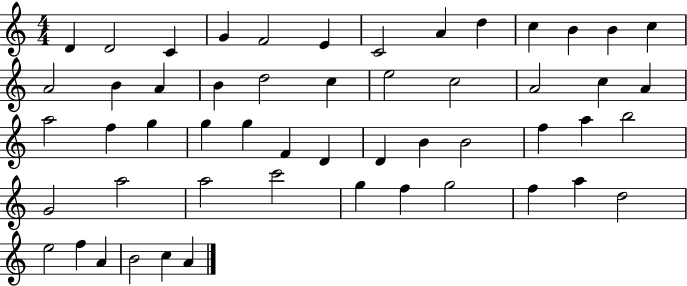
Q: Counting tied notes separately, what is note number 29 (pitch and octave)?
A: G5